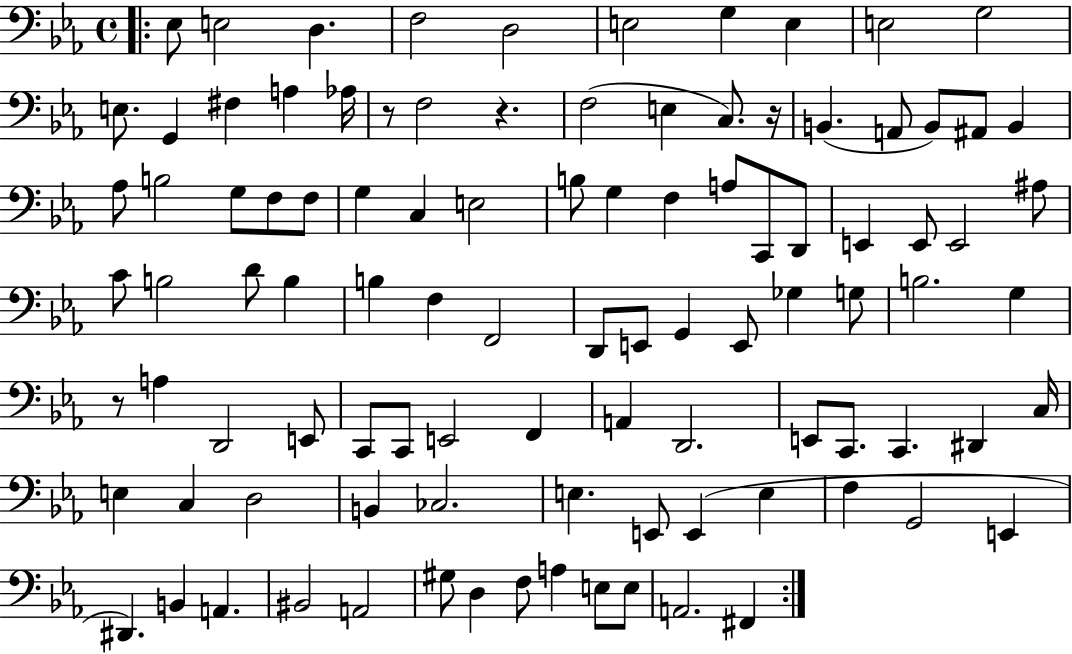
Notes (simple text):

Eb3/e E3/h D3/q. F3/h D3/h E3/h G3/q E3/q E3/h G3/h E3/e. G2/q F#3/q A3/q Ab3/s R/e F3/h R/q. F3/h E3/q C3/e. R/s B2/q. A2/e B2/e A#2/e B2/q Ab3/e B3/h G3/e F3/e F3/e G3/q C3/q E3/h B3/e G3/q F3/q A3/e C2/e D2/e E2/q E2/e E2/h A#3/e C4/e B3/h D4/e B3/q B3/q F3/q F2/h D2/e E2/e G2/q E2/e Gb3/q G3/e B3/h. G3/q R/e A3/q D2/h E2/e C2/e C2/e E2/h F2/q A2/q D2/h. E2/e C2/e. C2/q. D#2/q C3/s E3/q C3/q D3/h B2/q Cb3/h. E3/q. E2/e E2/q E3/q F3/q G2/h E2/q D#2/q. B2/q A2/q. B#2/h A2/h G#3/e D3/q F3/e A3/q E3/e E3/e A2/h. F#2/q